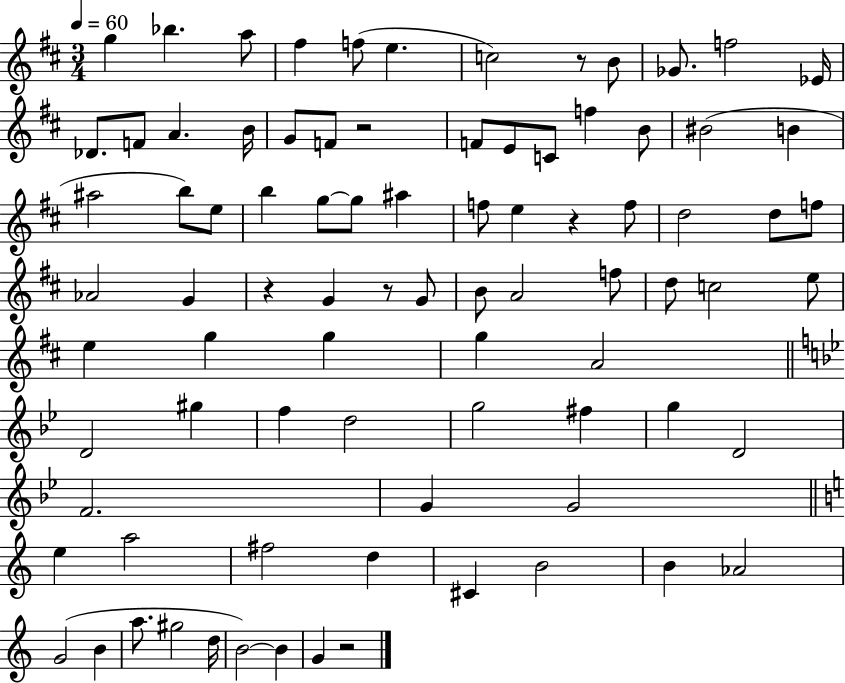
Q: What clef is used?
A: treble